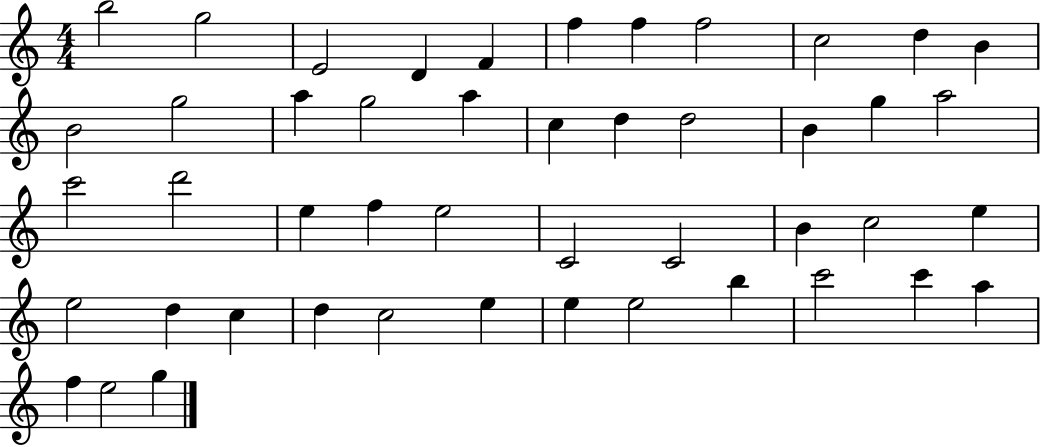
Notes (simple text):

B5/h G5/h E4/h D4/q F4/q F5/q F5/q F5/h C5/h D5/q B4/q B4/h G5/h A5/q G5/h A5/q C5/q D5/q D5/h B4/q G5/q A5/h C6/h D6/h E5/q F5/q E5/h C4/h C4/h B4/q C5/h E5/q E5/h D5/q C5/q D5/q C5/h E5/q E5/q E5/h B5/q C6/h C6/q A5/q F5/q E5/h G5/q